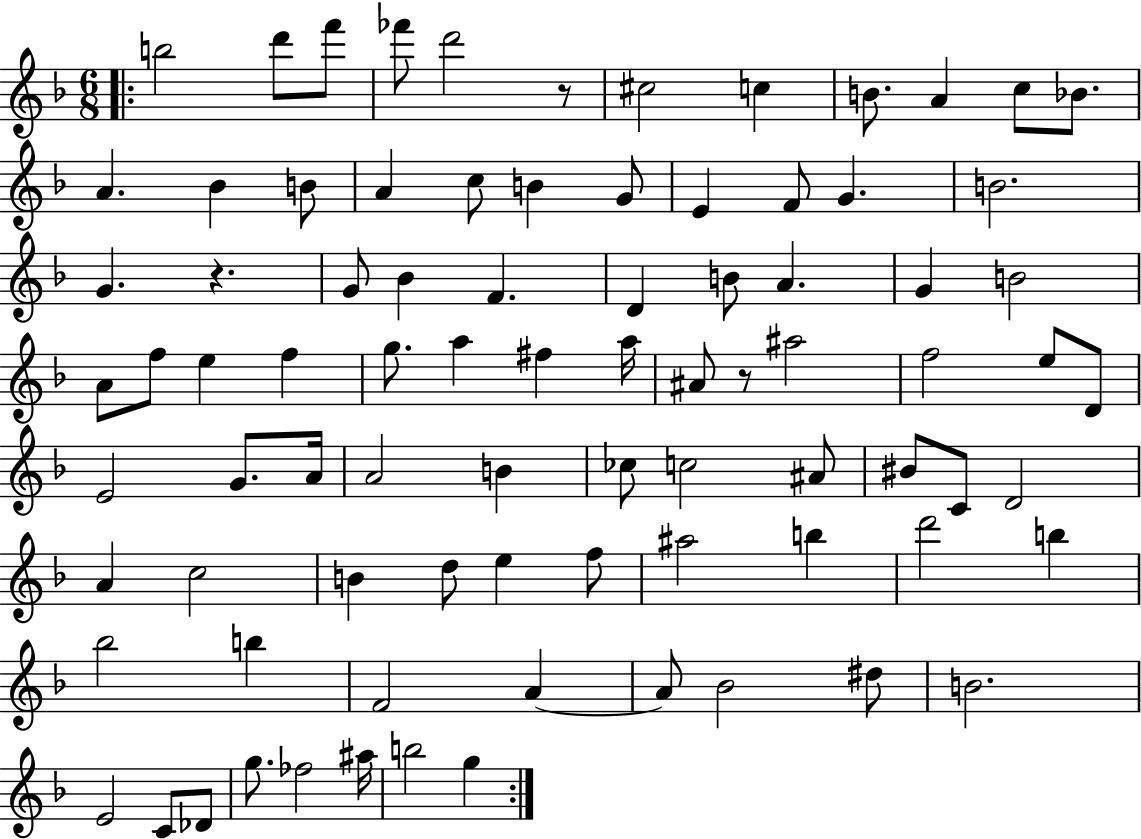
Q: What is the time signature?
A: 6/8